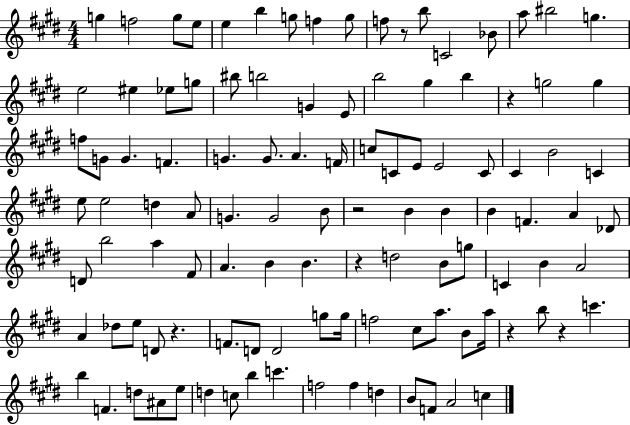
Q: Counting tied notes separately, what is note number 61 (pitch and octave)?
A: A5